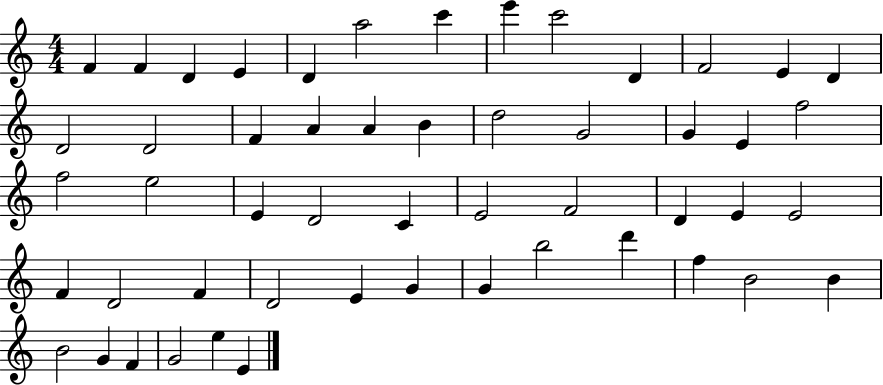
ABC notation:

X:1
T:
M:4/4
L:1/8
K:C
F2 F2 D2 E2 | D2 a4 c'2 | e'2 c'4 D2 | F4 E2 D2 |
D4 D4 | F2 A2 A2 B2 | d4 G4 | G2 E2 f4 |
f4 e4 | E2 D4 C2 | E4 F4 | D2 E2 E4 |
F2 D4 F2 | D4 E2 G2 | G2 b4 d'2 | f2 B4 B2 |
B4 G2 F2 | G4 e2 E2 |]